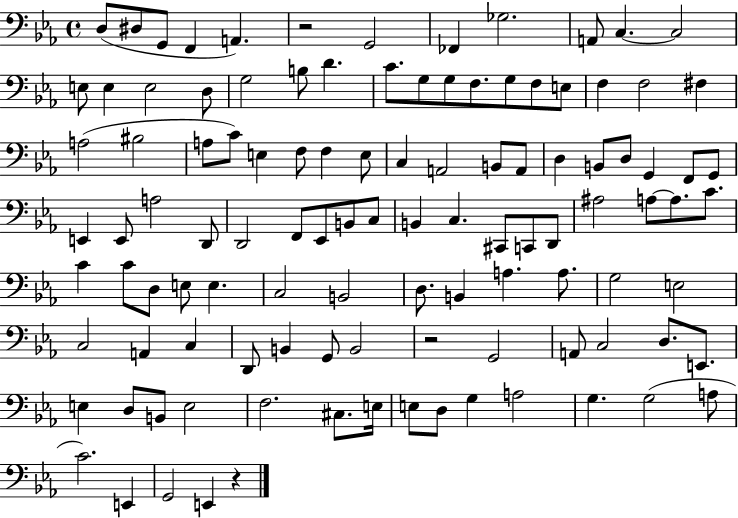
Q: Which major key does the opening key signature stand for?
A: Eb major